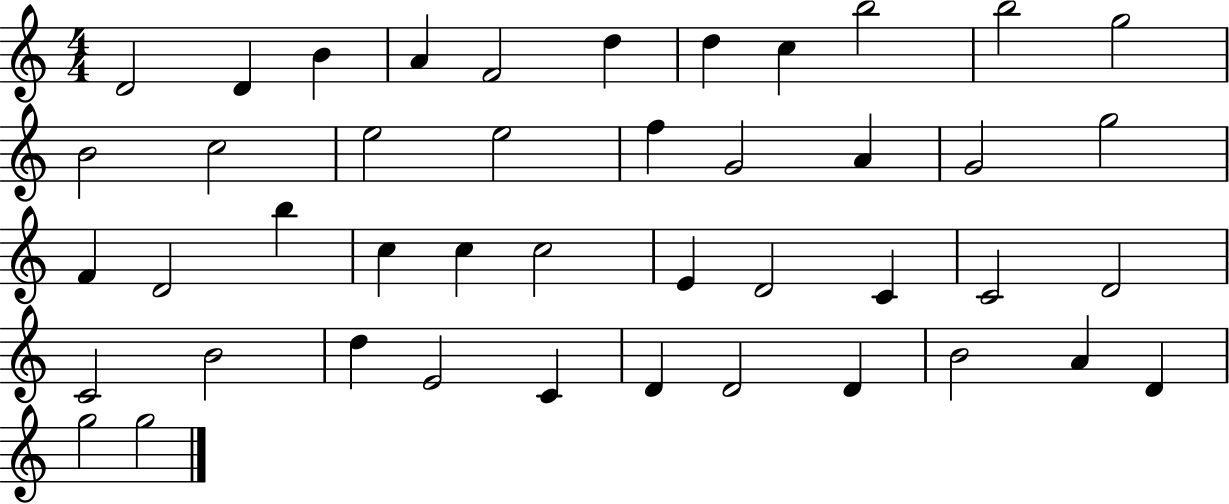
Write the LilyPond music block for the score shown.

{
  \clef treble
  \numericTimeSignature
  \time 4/4
  \key c \major
  d'2 d'4 b'4 | a'4 f'2 d''4 | d''4 c''4 b''2 | b''2 g''2 | \break b'2 c''2 | e''2 e''2 | f''4 g'2 a'4 | g'2 g''2 | \break f'4 d'2 b''4 | c''4 c''4 c''2 | e'4 d'2 c'4 | c'2 d'2 | \break c'2 b'2 | d''4 e'2 c'4 | d'4 d'2 d'4 | b'2 a'4 d'4 | \break g''2 g''2 | \bar "|."
}